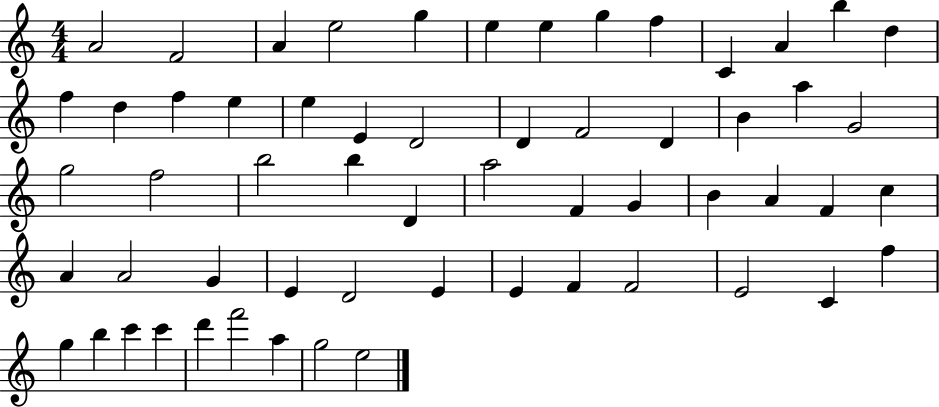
{
  \clef treble
  \numericTimeSignature
  \time 4/4
  \key c \major
  a'2 f'2 | a'4 e''2 g''4 | e''4 e''4 g''4 f''4 | c'4 a'4 b''4 d''4 | \break f''4 d''4 f''4 e''4 | e''4 e'4 d'2 | d'4 f'2 d'4 | b'4 a''4 g'2 | \break g''2 f''2 | b''2 b''4 d'4 | a''2 f'4 g'4 | b'4 a'4 f'4 c''4 | \break a'4 a'2 g'4 | e'4 d'2 e'4 | e'4 f'4 f'2 | e'2 c'4 f''4 | \break g''4 b''4 c'''4 c'''4 | d'''4 f'''2 a''4 | g''2 e''2 | \bar "|."
}